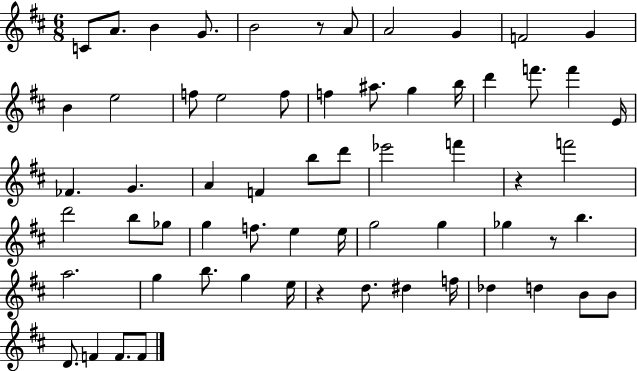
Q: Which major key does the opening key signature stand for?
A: D major